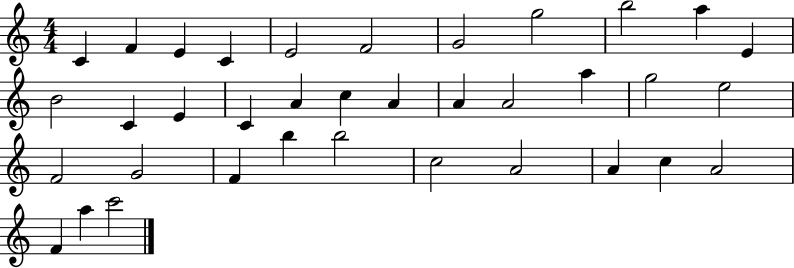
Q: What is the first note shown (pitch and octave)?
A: C4